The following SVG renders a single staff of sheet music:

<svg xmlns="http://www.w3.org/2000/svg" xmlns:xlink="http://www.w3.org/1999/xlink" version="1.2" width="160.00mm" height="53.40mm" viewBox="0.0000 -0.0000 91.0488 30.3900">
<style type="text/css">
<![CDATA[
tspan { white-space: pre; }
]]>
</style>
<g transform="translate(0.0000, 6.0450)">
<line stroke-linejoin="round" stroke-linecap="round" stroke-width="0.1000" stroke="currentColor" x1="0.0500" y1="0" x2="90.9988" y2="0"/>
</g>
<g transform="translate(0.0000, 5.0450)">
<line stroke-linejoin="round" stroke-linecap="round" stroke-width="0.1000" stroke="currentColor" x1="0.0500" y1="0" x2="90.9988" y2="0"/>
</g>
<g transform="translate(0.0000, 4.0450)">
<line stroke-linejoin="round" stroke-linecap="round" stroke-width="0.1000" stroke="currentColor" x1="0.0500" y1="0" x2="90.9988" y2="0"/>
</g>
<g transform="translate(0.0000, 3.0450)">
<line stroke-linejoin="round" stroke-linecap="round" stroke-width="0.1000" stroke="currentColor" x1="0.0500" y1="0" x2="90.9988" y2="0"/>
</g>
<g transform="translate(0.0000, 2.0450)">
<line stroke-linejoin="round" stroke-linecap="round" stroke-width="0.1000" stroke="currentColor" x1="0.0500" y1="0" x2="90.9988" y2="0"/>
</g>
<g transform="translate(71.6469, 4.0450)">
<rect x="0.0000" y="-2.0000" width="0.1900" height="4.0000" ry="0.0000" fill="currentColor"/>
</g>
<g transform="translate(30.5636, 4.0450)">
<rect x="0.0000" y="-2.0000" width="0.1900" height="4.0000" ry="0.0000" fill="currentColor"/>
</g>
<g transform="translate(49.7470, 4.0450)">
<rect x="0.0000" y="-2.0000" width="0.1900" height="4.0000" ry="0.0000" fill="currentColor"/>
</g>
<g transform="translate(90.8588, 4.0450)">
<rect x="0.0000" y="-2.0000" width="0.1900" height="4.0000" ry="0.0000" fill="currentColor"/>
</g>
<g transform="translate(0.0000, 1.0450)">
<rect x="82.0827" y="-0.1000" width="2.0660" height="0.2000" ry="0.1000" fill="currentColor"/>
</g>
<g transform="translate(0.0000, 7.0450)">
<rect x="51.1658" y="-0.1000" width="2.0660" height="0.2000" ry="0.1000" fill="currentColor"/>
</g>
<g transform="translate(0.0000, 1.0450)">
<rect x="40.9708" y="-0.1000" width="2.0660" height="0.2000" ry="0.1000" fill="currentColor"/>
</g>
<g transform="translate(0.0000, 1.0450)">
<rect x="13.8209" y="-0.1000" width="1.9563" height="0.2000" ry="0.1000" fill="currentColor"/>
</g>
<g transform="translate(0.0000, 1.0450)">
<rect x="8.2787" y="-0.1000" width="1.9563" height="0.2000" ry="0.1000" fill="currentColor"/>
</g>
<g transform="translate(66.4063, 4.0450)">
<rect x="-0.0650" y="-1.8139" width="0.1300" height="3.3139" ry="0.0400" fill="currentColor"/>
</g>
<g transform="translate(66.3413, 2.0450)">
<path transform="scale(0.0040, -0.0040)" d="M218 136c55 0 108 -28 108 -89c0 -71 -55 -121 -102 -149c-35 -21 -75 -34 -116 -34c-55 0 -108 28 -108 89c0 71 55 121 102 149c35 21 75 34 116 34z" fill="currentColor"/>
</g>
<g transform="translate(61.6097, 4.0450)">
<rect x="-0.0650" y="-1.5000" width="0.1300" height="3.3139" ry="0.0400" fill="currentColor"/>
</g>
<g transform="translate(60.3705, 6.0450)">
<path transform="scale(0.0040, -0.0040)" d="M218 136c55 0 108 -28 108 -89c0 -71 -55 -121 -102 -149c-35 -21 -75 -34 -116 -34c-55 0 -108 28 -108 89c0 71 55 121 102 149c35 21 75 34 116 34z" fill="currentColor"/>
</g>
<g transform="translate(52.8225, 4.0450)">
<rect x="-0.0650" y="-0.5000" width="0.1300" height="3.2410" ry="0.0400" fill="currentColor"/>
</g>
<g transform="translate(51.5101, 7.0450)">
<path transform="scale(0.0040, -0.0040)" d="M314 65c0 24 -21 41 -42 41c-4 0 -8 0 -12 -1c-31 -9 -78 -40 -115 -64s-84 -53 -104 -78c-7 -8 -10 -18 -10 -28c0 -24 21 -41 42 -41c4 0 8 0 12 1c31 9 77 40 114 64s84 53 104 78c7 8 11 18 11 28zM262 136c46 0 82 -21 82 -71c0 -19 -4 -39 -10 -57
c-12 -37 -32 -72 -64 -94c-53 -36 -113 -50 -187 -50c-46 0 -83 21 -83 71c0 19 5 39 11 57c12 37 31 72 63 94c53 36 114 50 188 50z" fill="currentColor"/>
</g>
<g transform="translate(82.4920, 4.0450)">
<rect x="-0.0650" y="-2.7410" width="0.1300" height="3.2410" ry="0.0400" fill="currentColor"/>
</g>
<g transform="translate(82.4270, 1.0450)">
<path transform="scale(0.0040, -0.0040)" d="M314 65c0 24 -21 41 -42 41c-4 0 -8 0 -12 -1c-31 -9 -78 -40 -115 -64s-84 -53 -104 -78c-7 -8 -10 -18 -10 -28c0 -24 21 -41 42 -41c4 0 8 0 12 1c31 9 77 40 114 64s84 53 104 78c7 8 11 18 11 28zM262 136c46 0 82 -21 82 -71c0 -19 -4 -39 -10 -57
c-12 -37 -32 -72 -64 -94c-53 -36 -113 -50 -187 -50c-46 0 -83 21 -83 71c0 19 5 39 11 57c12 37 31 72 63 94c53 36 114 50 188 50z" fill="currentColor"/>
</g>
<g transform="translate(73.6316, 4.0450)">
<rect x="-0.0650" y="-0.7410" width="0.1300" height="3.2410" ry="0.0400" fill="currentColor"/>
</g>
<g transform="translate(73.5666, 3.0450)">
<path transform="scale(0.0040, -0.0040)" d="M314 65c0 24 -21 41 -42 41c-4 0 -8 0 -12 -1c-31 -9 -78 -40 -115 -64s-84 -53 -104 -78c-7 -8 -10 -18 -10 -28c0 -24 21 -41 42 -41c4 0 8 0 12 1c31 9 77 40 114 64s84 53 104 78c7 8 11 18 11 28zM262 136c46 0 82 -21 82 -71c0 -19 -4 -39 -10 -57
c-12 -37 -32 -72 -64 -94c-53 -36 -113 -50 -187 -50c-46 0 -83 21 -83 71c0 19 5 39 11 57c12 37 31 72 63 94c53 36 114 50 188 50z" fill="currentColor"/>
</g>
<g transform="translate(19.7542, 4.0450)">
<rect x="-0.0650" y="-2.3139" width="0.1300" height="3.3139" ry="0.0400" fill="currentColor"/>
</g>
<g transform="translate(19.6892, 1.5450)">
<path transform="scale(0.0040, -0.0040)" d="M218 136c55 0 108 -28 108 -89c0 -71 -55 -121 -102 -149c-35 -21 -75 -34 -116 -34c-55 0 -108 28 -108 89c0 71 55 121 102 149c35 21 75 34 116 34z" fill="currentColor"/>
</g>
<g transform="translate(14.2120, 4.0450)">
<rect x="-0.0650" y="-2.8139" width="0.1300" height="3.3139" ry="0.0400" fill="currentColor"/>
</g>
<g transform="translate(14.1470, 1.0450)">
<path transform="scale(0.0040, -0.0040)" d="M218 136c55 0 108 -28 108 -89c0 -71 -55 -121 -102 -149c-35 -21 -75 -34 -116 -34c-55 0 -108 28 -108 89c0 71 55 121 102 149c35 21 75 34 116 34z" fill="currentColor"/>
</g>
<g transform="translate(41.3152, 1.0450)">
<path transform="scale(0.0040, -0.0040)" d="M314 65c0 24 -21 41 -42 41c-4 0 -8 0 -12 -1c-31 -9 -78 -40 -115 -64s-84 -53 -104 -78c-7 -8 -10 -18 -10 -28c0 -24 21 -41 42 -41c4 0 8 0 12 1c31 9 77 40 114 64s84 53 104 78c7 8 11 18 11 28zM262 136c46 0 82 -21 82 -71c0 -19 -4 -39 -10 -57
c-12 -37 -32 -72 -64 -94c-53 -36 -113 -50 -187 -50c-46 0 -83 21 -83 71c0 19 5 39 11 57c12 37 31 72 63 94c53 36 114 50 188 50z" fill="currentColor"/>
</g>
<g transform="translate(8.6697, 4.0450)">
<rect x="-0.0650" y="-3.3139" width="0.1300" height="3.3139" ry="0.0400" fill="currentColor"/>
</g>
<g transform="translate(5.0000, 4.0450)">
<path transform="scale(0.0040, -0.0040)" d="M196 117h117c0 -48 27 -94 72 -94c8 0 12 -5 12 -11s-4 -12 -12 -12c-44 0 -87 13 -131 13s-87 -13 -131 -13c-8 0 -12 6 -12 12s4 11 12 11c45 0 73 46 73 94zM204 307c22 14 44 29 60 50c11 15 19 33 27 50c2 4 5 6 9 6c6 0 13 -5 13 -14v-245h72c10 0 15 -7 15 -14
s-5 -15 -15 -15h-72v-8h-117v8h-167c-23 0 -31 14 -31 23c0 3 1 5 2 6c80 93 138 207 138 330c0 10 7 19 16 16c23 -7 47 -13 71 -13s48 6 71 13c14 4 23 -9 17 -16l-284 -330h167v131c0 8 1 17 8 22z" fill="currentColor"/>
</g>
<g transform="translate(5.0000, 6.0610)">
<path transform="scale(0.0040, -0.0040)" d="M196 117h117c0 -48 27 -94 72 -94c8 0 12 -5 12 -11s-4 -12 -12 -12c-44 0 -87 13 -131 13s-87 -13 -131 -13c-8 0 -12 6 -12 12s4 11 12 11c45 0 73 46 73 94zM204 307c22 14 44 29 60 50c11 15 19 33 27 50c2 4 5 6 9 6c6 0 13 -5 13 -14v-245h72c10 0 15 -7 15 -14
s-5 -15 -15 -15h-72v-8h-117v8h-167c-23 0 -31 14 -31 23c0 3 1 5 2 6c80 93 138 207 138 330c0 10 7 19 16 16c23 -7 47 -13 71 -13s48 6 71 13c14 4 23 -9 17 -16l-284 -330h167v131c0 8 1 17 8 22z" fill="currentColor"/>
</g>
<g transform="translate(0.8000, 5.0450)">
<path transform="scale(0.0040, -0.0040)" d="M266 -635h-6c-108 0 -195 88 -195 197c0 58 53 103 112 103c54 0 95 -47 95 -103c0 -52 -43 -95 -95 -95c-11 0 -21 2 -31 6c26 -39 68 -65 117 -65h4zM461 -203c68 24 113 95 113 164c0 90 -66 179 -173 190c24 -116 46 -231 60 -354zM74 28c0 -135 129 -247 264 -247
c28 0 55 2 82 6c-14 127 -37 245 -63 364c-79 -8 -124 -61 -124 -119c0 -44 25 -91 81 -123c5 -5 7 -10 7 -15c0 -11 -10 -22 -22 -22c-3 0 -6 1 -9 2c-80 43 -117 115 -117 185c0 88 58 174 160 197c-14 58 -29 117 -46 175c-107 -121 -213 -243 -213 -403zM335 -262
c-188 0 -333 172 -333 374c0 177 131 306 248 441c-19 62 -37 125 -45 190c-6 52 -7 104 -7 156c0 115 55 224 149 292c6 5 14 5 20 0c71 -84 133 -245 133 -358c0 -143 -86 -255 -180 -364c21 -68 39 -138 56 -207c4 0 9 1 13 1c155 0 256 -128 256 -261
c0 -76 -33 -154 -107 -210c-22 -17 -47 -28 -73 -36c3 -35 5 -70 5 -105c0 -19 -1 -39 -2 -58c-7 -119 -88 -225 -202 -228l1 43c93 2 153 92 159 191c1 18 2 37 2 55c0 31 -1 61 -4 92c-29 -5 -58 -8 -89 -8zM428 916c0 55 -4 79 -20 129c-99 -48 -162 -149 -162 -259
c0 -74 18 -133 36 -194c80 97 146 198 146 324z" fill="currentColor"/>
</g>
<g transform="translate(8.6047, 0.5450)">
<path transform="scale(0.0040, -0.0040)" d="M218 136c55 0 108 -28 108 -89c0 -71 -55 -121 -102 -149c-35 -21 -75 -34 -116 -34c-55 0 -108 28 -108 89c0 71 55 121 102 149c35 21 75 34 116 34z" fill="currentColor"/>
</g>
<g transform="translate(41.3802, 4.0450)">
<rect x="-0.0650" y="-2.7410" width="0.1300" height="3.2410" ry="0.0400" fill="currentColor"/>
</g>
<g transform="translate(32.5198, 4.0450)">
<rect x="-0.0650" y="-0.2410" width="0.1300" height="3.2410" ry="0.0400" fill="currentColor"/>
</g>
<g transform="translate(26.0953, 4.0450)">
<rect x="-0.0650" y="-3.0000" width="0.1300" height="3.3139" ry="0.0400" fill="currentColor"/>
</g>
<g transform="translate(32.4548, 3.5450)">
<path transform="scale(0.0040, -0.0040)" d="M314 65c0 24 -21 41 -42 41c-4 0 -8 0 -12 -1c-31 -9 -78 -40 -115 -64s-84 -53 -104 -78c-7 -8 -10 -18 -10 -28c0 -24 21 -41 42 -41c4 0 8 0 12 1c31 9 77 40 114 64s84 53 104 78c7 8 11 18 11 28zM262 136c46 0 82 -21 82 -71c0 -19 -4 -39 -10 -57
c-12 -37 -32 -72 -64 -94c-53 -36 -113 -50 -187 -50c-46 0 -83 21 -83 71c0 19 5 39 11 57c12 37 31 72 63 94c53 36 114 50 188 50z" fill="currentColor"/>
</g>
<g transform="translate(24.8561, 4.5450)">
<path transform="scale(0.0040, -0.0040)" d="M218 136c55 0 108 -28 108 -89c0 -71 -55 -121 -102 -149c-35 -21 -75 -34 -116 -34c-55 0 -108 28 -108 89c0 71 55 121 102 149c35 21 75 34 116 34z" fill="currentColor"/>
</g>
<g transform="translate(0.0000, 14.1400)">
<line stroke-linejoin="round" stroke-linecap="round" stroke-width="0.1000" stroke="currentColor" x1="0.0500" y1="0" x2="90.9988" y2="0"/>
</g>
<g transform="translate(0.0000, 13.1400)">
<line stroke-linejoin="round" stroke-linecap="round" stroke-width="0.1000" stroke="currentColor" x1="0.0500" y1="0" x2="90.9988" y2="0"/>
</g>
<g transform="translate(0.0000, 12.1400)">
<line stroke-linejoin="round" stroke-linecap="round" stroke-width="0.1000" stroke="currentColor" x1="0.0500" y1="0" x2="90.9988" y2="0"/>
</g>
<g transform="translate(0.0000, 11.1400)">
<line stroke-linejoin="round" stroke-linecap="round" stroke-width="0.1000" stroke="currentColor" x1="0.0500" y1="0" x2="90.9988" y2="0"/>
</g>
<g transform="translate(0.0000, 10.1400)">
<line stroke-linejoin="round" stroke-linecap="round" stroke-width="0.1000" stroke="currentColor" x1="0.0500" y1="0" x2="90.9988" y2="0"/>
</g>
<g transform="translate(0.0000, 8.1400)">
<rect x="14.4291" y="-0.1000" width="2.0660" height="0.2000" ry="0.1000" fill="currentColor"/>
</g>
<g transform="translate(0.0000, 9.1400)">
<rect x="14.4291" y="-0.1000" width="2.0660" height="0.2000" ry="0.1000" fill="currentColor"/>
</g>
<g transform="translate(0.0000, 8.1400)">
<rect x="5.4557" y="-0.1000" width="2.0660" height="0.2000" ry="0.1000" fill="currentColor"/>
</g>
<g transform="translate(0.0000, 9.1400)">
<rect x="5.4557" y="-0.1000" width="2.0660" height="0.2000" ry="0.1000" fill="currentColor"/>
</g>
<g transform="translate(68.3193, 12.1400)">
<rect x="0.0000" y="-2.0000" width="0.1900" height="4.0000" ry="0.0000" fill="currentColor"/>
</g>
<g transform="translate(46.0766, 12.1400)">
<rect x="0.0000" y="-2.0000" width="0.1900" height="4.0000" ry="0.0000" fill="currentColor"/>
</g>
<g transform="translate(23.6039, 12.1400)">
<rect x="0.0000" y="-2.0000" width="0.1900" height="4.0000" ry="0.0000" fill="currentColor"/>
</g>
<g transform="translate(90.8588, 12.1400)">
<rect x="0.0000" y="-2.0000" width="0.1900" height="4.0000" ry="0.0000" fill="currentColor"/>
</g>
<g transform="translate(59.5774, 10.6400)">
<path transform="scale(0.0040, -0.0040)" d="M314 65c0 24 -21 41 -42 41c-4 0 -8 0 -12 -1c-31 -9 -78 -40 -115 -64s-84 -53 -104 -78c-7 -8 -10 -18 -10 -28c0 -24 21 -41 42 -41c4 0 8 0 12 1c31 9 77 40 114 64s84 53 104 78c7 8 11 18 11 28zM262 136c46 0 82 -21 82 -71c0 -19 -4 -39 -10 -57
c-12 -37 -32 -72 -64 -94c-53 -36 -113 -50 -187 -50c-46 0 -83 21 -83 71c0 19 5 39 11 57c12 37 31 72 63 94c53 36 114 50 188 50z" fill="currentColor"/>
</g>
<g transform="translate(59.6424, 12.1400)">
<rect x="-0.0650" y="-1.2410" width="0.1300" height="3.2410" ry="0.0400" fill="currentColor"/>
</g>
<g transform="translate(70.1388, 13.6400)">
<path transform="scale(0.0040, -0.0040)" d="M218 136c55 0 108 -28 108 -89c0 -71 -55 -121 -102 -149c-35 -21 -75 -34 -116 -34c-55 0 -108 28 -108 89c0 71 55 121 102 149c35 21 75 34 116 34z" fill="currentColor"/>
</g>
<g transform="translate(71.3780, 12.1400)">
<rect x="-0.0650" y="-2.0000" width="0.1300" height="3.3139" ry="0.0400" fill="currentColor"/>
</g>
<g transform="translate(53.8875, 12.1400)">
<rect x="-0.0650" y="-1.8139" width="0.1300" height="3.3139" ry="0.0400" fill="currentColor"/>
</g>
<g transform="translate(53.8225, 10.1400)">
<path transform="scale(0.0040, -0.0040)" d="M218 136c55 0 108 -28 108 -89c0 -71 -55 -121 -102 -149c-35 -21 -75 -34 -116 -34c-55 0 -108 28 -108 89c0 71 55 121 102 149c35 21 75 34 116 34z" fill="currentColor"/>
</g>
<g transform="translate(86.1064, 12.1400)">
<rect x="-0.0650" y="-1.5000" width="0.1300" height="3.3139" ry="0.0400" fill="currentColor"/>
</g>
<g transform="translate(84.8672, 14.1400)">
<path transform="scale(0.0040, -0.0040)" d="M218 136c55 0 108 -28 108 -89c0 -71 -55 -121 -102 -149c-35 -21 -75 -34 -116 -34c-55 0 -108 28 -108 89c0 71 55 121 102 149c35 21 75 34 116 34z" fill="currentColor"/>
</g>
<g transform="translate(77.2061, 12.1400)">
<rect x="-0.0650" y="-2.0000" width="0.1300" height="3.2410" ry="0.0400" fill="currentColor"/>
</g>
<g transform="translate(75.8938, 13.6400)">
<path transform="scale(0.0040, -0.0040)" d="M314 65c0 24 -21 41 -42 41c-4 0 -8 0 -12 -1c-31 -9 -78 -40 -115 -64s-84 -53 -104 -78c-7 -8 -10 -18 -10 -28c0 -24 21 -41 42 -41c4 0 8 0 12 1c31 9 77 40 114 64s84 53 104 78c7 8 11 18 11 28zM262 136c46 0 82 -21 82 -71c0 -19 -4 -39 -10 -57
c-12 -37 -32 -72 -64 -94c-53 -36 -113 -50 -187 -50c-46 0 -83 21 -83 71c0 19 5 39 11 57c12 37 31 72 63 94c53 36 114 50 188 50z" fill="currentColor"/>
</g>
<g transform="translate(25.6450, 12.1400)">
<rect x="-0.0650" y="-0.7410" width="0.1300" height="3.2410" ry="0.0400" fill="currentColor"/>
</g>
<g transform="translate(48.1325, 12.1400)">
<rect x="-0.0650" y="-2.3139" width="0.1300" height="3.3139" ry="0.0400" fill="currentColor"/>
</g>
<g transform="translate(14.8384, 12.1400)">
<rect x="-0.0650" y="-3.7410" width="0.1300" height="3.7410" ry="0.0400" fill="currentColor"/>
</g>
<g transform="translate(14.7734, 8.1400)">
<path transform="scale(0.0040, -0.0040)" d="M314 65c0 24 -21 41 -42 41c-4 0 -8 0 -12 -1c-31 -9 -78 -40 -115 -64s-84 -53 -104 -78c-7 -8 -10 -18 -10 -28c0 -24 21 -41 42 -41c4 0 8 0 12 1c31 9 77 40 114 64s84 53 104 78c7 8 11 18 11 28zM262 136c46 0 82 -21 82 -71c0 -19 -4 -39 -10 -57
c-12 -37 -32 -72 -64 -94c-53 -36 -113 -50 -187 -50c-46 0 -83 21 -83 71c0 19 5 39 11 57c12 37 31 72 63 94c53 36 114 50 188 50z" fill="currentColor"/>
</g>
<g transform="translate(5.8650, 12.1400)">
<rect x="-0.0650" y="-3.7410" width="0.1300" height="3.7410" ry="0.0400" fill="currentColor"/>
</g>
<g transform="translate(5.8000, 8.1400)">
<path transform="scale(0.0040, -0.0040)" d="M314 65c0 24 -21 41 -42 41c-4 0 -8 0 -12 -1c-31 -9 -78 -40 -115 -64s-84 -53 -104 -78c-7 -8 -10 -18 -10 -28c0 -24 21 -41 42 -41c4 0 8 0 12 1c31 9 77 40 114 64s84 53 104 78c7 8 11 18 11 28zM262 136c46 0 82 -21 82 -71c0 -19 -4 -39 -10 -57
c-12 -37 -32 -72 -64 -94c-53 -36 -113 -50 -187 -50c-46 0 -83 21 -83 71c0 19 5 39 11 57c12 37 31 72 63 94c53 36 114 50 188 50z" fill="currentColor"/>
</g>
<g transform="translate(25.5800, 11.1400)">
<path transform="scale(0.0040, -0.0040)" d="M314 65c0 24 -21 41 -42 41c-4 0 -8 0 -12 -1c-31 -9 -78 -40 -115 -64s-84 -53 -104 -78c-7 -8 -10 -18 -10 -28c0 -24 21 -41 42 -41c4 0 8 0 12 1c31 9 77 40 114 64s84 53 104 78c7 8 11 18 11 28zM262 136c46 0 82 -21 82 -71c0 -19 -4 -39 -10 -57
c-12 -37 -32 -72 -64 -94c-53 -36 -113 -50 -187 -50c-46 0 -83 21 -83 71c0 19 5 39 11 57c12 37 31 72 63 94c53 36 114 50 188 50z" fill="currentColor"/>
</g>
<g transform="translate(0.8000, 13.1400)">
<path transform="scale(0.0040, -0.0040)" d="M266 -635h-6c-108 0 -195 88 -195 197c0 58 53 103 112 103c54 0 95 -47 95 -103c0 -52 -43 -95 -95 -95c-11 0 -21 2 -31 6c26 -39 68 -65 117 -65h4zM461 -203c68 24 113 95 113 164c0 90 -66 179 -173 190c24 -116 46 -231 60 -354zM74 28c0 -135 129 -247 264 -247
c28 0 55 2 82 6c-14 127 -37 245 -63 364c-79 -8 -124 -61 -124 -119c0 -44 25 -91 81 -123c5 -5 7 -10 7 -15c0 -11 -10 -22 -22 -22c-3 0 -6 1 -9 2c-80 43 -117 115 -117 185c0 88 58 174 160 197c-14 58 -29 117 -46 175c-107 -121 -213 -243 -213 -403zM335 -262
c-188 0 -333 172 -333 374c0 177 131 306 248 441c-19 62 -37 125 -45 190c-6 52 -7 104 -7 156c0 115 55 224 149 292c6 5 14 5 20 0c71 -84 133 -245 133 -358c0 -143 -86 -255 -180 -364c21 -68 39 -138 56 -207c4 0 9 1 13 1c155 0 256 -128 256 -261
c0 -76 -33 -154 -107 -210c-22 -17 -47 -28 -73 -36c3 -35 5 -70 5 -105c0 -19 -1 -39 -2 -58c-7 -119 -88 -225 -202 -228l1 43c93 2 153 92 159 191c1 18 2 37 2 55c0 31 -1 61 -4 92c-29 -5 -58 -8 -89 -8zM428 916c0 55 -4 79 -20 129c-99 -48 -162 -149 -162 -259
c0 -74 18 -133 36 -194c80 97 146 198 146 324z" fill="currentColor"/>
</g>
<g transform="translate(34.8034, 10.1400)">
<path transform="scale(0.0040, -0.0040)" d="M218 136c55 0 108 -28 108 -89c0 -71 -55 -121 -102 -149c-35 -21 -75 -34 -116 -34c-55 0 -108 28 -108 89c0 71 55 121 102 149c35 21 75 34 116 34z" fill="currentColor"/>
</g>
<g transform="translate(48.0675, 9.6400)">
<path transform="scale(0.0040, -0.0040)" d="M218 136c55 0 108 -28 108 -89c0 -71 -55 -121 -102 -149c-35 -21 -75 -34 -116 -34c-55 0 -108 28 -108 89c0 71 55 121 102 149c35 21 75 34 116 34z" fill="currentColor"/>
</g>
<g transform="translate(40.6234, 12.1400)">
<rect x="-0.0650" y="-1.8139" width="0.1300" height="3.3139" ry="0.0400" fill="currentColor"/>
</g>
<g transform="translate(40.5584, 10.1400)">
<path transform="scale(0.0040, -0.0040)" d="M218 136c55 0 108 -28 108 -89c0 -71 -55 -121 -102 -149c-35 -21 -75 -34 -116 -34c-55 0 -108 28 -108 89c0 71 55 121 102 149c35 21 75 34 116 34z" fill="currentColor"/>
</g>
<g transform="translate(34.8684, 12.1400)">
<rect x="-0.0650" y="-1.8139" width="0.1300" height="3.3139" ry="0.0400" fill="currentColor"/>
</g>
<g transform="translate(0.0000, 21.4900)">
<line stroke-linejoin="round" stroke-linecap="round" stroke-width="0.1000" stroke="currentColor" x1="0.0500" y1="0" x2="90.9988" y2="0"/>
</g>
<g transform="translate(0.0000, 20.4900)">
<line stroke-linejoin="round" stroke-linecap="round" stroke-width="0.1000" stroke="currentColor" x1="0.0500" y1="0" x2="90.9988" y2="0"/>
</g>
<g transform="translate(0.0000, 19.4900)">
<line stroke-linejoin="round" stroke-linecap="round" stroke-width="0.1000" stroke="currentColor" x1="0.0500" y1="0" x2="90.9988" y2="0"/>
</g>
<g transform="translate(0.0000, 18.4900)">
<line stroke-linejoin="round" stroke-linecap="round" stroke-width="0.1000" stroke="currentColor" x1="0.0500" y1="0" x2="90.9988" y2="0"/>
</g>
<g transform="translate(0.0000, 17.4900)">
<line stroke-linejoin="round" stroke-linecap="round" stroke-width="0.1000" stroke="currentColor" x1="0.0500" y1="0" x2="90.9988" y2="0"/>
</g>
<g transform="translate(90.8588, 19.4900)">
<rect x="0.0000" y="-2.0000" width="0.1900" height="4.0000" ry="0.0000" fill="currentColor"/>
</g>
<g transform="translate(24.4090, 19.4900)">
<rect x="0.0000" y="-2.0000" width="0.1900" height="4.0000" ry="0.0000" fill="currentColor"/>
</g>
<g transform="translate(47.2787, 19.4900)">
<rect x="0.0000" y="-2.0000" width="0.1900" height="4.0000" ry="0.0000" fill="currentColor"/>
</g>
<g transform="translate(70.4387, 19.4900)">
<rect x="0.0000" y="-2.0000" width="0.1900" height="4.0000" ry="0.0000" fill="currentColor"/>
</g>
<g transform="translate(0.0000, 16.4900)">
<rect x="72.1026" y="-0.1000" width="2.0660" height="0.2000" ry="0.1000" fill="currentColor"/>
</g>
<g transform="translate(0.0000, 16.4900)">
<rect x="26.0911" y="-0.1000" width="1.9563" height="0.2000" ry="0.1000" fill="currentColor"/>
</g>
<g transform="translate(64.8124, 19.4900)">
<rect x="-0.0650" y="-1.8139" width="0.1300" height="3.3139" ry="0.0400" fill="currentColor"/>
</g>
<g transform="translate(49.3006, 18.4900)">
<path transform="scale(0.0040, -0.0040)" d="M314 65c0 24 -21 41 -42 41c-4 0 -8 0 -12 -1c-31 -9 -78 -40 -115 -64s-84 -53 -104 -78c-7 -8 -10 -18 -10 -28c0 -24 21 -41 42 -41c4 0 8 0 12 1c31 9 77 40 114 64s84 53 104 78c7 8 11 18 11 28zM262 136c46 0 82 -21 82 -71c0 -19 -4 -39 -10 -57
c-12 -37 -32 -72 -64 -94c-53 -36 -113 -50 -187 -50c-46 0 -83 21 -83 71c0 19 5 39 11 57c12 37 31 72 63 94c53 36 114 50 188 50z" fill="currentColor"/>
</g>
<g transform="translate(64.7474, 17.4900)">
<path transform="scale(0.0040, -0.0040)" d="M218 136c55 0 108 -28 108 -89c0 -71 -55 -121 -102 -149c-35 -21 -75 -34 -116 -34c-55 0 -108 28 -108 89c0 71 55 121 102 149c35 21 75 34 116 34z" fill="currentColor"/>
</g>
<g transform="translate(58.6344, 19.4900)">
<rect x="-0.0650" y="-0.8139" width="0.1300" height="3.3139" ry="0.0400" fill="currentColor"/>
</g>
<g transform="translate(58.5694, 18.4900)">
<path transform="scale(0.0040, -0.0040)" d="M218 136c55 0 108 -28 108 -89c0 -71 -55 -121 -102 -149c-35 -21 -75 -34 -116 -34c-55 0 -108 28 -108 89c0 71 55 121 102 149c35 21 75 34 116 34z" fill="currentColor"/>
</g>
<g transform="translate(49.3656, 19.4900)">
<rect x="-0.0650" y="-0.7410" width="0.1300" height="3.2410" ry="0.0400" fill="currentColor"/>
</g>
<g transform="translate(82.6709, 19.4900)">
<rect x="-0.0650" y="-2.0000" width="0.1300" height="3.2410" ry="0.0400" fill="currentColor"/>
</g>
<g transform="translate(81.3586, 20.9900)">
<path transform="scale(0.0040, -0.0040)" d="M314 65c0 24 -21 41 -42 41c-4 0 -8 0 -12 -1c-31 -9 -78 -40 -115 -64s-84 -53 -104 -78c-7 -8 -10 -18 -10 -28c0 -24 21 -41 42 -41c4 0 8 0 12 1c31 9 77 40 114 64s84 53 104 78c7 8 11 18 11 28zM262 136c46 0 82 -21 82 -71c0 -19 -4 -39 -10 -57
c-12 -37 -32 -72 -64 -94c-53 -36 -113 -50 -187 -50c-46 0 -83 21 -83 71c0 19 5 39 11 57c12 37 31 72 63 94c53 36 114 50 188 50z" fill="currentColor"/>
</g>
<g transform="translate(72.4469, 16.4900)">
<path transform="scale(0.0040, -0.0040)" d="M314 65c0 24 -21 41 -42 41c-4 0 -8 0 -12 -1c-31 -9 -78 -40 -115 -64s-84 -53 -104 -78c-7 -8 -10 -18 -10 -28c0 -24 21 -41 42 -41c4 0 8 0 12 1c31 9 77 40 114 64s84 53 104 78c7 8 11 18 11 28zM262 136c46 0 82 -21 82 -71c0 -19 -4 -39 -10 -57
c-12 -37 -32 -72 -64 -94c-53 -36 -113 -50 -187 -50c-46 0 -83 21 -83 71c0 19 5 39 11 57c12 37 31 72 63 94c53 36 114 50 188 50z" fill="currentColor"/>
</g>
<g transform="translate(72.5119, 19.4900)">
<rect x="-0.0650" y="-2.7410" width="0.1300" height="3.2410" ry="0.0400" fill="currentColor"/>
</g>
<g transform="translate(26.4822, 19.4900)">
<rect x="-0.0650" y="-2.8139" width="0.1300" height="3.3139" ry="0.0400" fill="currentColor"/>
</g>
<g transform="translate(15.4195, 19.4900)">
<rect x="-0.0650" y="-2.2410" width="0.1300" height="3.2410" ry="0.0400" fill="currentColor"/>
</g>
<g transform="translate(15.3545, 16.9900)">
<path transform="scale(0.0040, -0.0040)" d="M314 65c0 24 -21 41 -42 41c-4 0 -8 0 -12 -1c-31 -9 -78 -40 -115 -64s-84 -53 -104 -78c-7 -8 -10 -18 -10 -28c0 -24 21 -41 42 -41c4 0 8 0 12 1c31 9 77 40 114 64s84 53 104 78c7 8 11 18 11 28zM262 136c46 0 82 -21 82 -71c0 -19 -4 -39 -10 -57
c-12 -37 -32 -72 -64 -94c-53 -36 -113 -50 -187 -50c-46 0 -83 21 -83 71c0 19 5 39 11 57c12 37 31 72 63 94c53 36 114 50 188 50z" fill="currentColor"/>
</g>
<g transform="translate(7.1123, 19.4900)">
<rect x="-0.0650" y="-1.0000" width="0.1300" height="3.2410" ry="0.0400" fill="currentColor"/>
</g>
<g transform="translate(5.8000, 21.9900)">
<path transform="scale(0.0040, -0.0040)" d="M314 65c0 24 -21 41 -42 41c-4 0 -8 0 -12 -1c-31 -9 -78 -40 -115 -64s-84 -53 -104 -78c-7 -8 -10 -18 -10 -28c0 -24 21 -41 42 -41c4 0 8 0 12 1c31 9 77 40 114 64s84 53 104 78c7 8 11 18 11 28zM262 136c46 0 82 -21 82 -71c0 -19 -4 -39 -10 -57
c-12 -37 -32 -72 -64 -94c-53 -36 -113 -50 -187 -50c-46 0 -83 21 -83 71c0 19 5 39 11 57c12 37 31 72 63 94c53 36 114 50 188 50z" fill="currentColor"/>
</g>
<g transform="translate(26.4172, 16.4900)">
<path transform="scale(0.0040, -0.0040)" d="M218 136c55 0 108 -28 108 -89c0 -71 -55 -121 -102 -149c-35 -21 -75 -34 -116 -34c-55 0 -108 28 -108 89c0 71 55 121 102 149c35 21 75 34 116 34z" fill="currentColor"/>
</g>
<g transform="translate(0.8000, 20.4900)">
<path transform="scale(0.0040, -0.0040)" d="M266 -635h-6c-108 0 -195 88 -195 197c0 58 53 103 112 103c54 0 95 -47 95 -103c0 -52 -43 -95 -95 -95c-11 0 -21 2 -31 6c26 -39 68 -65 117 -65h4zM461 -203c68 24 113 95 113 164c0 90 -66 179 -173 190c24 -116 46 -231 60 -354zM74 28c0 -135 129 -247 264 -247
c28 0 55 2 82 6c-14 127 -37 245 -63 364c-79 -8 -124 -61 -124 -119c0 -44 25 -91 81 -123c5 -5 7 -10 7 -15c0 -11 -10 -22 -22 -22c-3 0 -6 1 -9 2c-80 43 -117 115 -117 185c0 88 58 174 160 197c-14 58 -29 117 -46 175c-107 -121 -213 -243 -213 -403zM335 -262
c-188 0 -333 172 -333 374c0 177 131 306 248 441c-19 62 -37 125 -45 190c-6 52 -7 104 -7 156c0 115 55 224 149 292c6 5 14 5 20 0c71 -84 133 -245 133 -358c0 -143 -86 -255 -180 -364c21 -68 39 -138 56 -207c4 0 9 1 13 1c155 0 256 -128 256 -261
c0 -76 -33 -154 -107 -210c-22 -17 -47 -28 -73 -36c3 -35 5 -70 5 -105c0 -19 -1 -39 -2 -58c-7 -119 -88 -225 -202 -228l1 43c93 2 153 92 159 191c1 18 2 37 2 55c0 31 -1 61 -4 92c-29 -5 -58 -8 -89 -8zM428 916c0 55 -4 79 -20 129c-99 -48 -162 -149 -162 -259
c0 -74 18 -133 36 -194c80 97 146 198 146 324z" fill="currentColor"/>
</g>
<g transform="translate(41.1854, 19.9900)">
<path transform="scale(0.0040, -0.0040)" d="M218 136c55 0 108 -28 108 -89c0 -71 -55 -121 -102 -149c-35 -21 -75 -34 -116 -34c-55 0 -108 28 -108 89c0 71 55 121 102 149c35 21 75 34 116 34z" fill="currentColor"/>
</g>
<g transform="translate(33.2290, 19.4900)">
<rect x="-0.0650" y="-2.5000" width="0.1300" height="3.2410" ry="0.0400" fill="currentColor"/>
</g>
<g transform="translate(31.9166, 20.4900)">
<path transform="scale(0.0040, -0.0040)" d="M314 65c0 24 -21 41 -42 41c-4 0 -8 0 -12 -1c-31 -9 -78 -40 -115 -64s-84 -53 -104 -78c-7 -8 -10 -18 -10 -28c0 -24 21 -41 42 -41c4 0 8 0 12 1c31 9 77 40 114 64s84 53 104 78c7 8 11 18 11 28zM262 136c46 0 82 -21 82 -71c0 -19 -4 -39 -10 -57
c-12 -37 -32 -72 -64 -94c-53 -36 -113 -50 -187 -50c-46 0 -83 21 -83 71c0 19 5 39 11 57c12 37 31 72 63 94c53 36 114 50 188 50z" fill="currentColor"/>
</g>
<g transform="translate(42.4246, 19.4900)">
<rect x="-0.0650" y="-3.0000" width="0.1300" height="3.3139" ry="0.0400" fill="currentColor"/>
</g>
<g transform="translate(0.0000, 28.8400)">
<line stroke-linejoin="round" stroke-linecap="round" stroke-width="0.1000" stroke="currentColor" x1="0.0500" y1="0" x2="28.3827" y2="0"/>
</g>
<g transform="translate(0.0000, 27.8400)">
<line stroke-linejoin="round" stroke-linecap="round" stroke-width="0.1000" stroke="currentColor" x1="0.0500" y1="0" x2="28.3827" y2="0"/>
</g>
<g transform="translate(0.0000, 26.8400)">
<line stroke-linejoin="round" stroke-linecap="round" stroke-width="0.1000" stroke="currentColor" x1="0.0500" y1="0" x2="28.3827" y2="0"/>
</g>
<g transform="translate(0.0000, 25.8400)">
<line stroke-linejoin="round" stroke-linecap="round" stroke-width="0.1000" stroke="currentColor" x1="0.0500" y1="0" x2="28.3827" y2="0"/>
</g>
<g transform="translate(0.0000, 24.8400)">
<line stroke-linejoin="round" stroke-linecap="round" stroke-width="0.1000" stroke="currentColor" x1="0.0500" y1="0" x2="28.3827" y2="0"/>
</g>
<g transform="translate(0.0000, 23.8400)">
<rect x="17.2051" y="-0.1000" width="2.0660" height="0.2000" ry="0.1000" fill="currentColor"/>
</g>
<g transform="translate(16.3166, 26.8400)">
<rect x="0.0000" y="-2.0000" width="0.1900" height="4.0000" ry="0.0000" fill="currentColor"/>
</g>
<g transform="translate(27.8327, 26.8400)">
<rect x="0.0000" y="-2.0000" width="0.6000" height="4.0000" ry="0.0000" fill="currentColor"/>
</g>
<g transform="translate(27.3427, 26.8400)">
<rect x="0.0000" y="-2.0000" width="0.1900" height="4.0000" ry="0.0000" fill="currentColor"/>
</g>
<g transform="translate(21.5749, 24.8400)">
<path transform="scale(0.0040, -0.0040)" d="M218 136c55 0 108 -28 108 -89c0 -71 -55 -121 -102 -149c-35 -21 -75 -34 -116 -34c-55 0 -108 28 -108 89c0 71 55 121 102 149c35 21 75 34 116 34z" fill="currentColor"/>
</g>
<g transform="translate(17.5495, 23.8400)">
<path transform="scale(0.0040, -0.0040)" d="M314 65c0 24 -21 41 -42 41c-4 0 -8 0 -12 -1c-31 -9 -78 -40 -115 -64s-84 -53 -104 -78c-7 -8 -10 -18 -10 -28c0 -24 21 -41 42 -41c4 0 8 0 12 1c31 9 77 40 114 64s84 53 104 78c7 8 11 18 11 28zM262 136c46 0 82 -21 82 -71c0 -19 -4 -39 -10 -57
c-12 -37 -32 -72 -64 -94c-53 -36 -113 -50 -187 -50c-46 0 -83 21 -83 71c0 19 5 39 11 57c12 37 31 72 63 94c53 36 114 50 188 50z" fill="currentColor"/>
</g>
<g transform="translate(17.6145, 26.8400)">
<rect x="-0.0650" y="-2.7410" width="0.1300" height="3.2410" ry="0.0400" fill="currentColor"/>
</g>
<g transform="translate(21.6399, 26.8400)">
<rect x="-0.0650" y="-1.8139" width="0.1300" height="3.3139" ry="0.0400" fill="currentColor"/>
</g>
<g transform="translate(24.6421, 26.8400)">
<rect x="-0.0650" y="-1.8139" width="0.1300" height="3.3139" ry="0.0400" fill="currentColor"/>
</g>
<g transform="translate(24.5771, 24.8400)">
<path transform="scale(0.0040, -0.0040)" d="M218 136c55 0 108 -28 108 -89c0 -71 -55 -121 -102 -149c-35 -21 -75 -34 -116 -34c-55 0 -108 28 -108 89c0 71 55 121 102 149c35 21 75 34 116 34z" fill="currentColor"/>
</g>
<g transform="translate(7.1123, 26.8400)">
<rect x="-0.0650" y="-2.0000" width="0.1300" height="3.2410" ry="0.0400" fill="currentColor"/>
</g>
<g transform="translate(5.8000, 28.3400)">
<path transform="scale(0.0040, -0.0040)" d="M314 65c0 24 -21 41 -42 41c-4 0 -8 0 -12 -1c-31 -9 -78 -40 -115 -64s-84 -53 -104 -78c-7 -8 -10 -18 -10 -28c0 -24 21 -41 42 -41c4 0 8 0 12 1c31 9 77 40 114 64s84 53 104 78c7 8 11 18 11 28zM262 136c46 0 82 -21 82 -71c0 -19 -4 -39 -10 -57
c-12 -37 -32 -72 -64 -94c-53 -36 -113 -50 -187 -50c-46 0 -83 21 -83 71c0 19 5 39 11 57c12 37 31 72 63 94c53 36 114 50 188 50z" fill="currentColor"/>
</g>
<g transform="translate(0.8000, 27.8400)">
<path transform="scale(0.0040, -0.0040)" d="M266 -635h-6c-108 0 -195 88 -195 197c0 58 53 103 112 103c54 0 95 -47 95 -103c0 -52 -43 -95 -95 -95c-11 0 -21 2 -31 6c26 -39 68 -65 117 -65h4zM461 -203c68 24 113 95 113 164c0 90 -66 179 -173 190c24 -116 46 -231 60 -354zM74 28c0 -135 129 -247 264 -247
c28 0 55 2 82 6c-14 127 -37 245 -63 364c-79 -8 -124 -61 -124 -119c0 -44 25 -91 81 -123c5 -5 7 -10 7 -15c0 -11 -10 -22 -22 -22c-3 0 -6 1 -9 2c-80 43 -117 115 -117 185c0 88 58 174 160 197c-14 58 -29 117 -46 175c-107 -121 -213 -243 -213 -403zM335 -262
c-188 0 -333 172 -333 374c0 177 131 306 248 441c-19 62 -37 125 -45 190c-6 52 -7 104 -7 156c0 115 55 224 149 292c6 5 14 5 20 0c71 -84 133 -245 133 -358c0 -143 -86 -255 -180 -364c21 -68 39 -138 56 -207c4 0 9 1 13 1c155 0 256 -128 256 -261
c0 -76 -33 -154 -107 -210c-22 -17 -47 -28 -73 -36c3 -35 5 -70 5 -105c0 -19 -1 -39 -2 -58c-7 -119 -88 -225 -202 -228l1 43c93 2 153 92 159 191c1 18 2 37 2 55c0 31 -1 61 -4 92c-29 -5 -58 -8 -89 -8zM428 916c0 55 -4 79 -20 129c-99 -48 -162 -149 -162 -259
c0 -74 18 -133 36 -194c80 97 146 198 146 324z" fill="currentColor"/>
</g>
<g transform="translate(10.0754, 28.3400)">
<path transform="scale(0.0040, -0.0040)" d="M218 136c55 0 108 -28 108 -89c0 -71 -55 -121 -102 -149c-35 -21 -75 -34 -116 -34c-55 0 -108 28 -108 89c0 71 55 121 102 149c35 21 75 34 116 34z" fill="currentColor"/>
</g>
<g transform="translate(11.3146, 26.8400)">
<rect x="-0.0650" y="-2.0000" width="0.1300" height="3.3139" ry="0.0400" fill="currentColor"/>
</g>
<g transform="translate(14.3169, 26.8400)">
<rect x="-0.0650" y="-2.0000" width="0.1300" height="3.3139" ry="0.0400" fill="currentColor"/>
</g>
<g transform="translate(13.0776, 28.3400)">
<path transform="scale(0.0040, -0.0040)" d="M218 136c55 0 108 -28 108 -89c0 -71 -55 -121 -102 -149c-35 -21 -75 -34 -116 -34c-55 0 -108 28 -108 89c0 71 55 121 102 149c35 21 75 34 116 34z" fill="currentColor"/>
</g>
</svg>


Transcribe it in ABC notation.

X:1
T:
M:4/4
L:1/8
K:C
b2 a2 g2 A2 | c4 a4 | C4 E2 f2 | d4 a4 |
c'4 c'4 | d4 f2 f2 | g2 f2 e4 | F2 F4 E2 |
D4 g4 | a2 G4 A2 | d4 d2 f2 | a4 F4 |
F4 F2 F2 | a4 f2 f2 |]